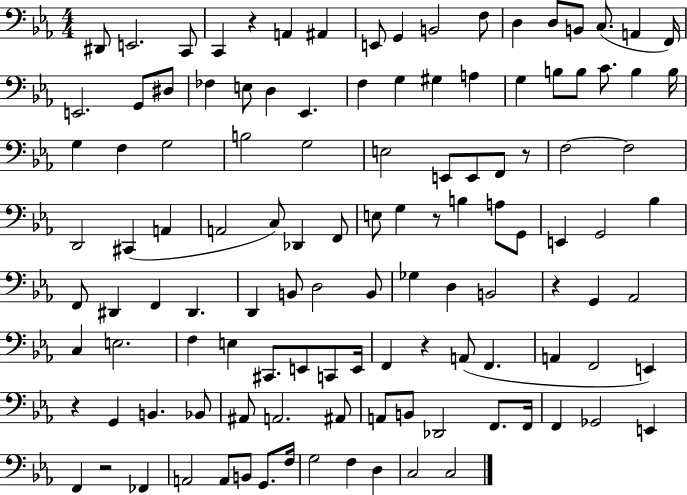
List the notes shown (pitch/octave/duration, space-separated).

D#2/e E2/h. C2/e C2/q R/q A2/q A#2/q E2/e G2/q B2/h F3/e D3/q D3/e B2/e C3/e. A2/q F2/s E2/h. G2/e D#3/e Fb3/q E3/e D3/q Eb2/q. F3/q G3/q G#3/q A3/q G3/q B3/e B3/e C4/e. B3/q B3/s G3/q F3/q G3/h B3/h G3/h E3/h E2/e E2/e F2/e R/e F3/h F3/h D2/h C#2/q A2/q A2/h C3/e Db2/q F2/e E3/e G3/q R/e B3/q A3/e G2/e E2/q G2/h Bb3/q F2/e D#2/q F2/q D#2/q. D2/q B2/e D3/h B2/e Gb3/q D3/q B2/h R/q G2/q Ab2/h C3/q E3/h. F3/q E3/q C#2/e. E2/e C2/e E2/s F2/q R/q A2/e F2/q. A2/q F2/h E2/q R/q G2/q B2/q. Bb2/e A#2/e A2/h. A#2/e A2/e B2/e Db2/h F2/e. F2/s F2/q Gb2/h E2/q F2/q R/h Fb2/q A2/h A2/e B2/e G2/e. F3/s G3/h F3/q D3/q C3/h C3/h